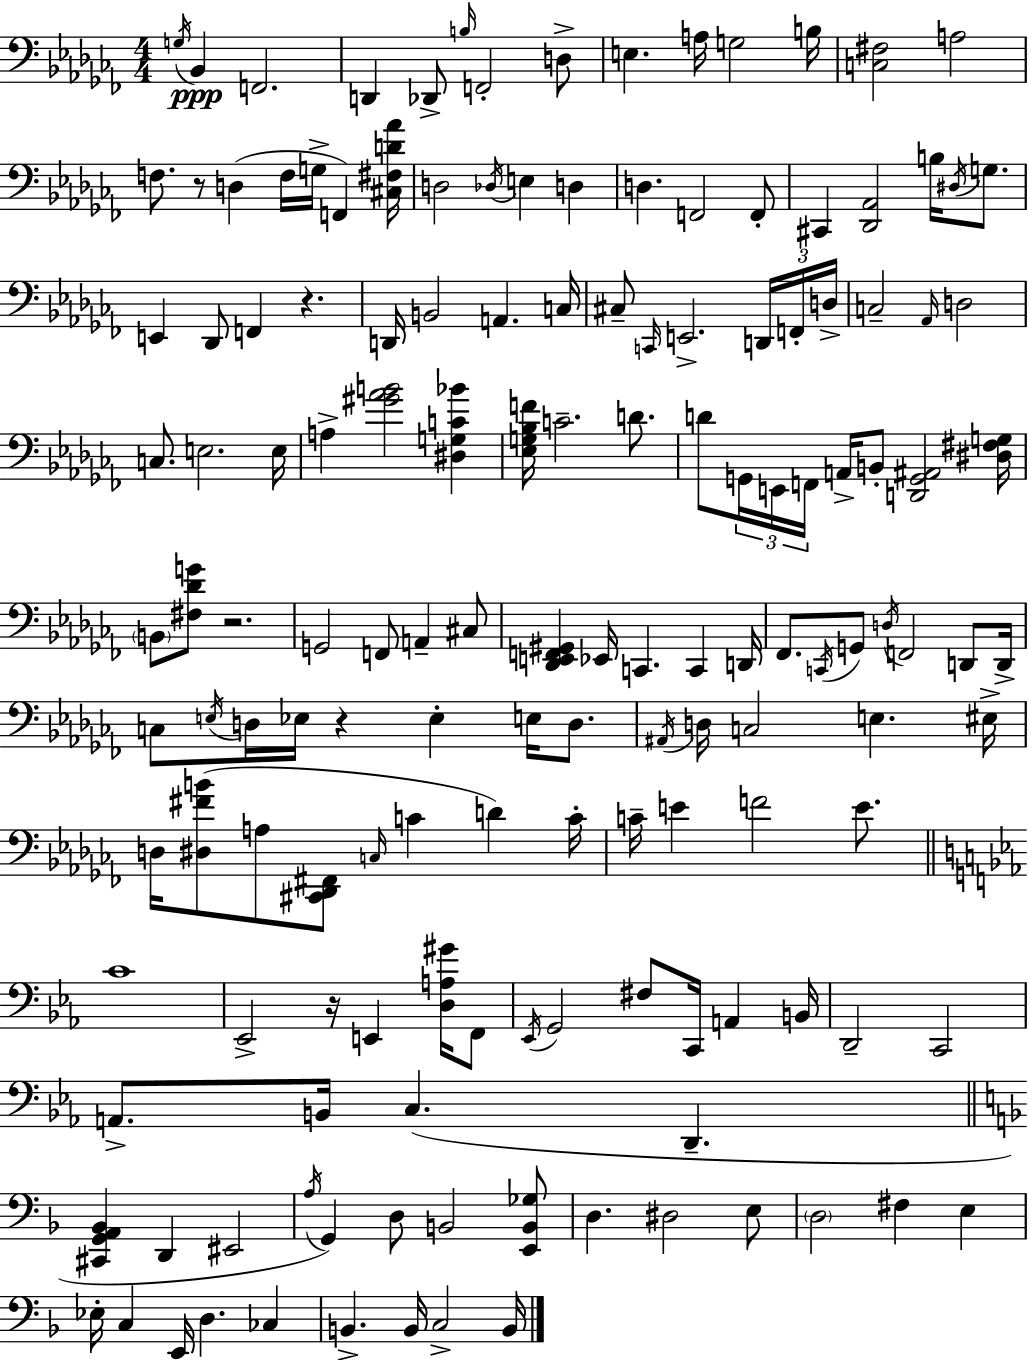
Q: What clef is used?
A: bass